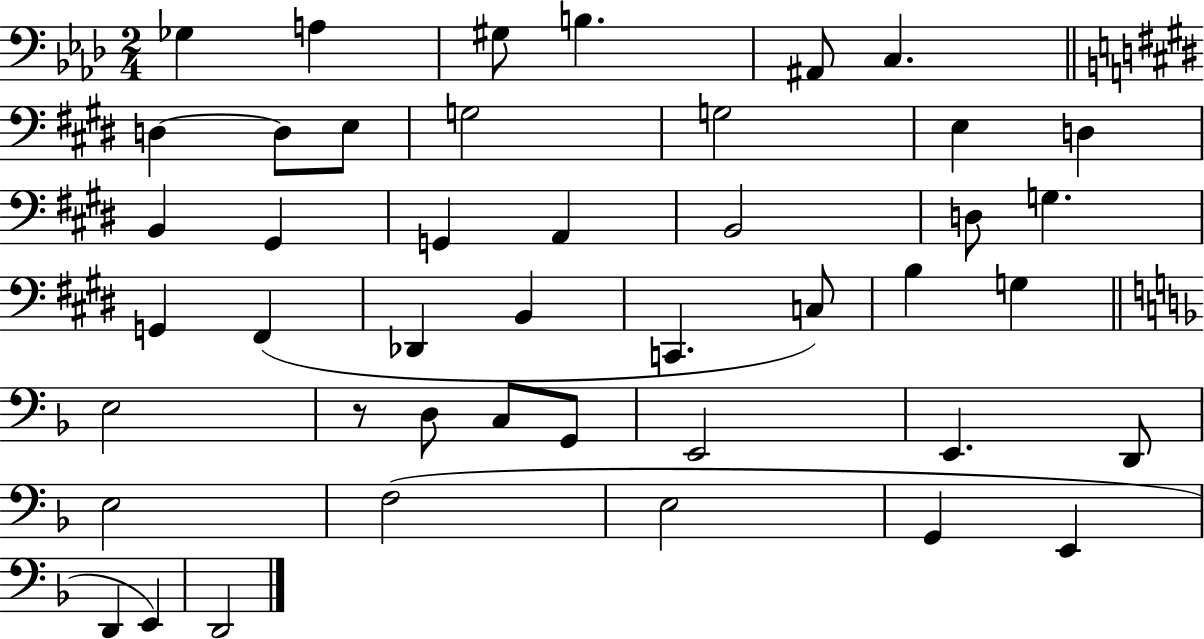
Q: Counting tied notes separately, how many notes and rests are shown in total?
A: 44